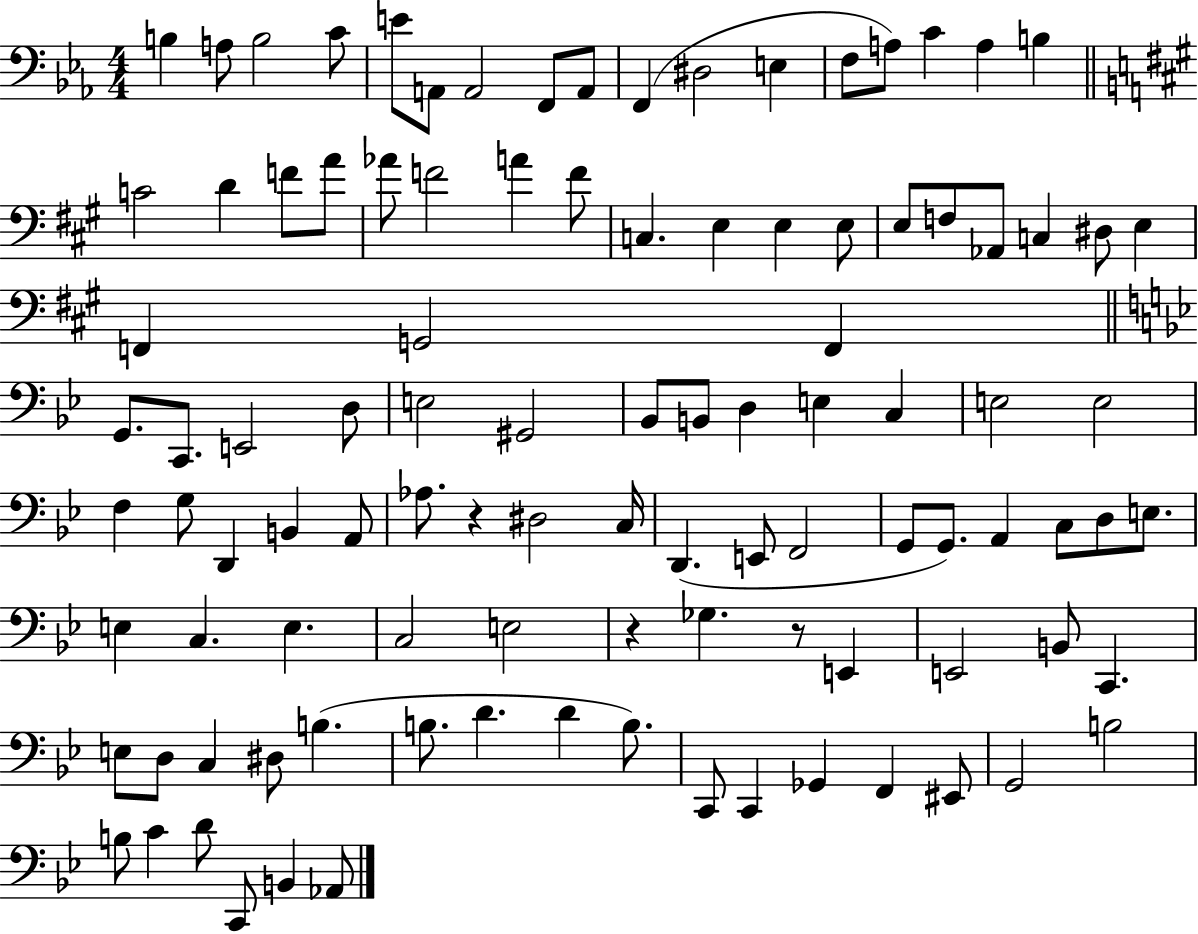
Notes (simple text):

B3/q A3/e B3/h C4/e E4/e A2/e A2/h F2/e A2/e F2/q D#3/h E3/q F3/e A3/e C4/q A3/q B3/q C4/h D4/q F4/e A4/e Ab4/e F4/h A4/q F4/e C3/q. E3/q E3/q E3/e E3/e F3/e Ab2/e C3/q D#3/e E3/q F2/q G2/h F2/q G2/e. C2/e. E2/h D3/e E3/h G#2/h Bb2/e B2/e D3/q E3/q C3/q E3/h E3/h F3/q G3/e D2/q B2/q A2/e Ab3/e. R/q D#3/h C3/s D2/q. E2/e F2/h G2/e G2/e. A2/q C3/e D3/e E3/e. E3/q C3/q. E3/q. C3/h E3/h R/q Gb3/q. R/e E2/q E2/h B2/e C2/q. E3/e D3/e C3/q D#3/e B3/q. B3/e. D4/q. D4/q B3/e. C2/e C2/q Gb2/q F2/q E#2/e G2/h B3/h B3/e C4/q D4/e C2/e B2/q Ab2/e